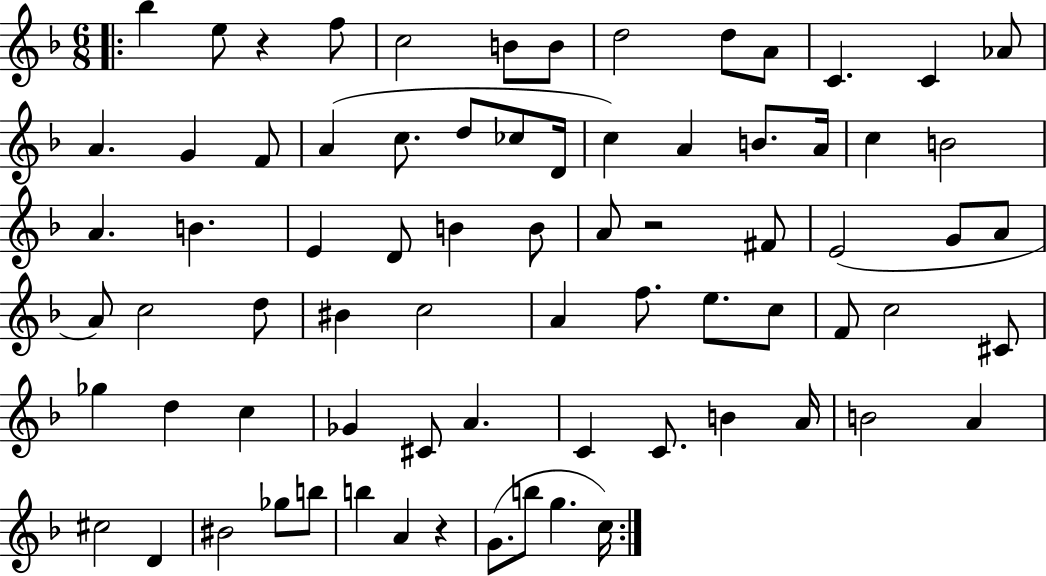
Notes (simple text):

Bb5/q E5/e R/q F5/e C5/h B4/e B4/e D5/h D5/e A4/e C4/q. C4/q Ab4/e A4/q. G4/q F4/e A4/q C5/e. D5/e Cb5/e D4/s C5/q A4/q B4/e. A4/s C5/q B4/h A4/q. B4/q. E4/q D4/e B4/q B4/e A4/e R/h F#4/e E4/h G4/e A4/e A4/e C5/h D5/e B#4/q C5/h A4/q F5/e. E5/e. C5/e F4/e C5/h C#4/e Gb5/q D5/q C5/q Gb4/q C#4/e A4/q. C4/q C4/e. B4/q A4/s B4/h A4/q C#5/h D4/q B#4/h Gb5/e B5/e B5/q A4/q R/q G4/e. B5/e G5/q. C5/s